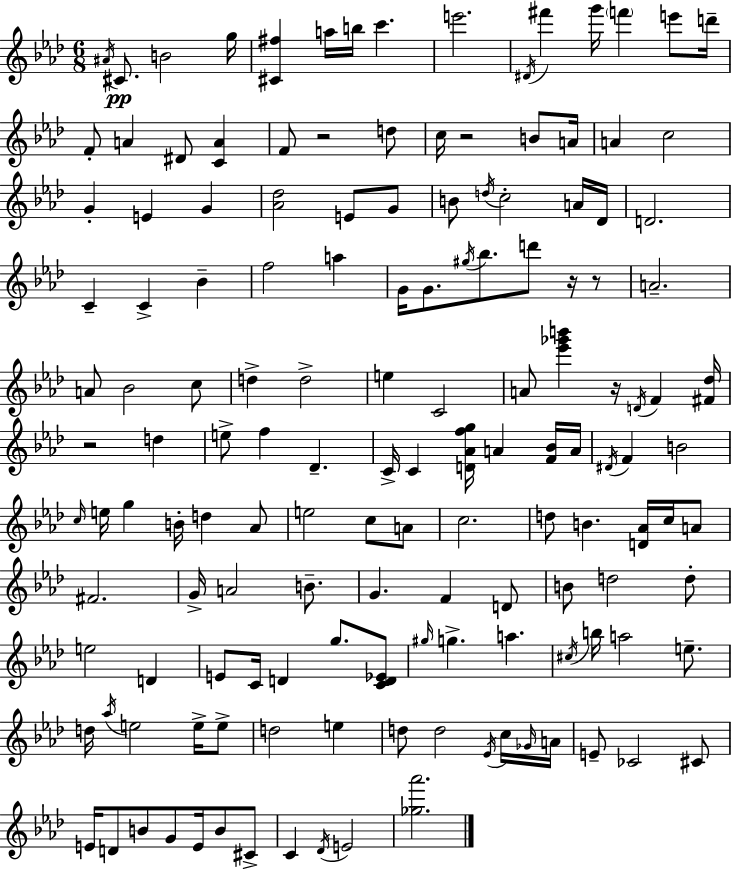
{A#4/s} C#4/e. B4/h G5/s [C#4,F#5]/q A5/s B5/s C6/q. E6/h. {D#4/s} F#6/q G6/s F6/q E6/e D6/s F4/e A4/q D#4/e [C4,A4]/q F4/e R/h D5/e C5/s R/h B4/e A4/s A4/q C5/h G4/q E4/q G4/q [Ab4,Db5]/h E4/e G4/e B4/e {D5/s} C5/h A4/s Db4/s D4/h. C4/q C4/q Bb4/q F5/h A5/q G4/s G4/e. {G#5/s} Bb5/e. D6/e R/s R/e A4/h. A4/e Bb4/h C5/e D5/q D5/h E5/q C4/h A4/e [Eb6,Gb6,B6]/q R/s {D4/s} F4/q [F#4,Db5]/s R/h D5/q E5/e F5/q Db4/q. C4/s C4/q [D4,Ab4,F5,G5]/s A4/q [F4,Bb4]/s A4/s {D#4/s} F4/q B4/h {C5/s} E5/s G5/q B4/s D5/q Ab4/e E5/h C5/e A4/e C5/h. D5/e B4/q. [D4,Ab4]/s C5/s A4/e F#4/h. G4/s A4/h B4/e. G4/q. F4/q D4/e B4/e D5/h D5/e E5/h D4/q E4/e C4/s D4/q G5/e. [C4,D4,Eb4]/e {G#5/s} G5/q. A5/q. {C#5/s} B5/s A5/h E5/e. D5/s {Ab5/s} E5/h E5/s E5/e D5/h E5/q D5/e D5/h {Eb4/s} C5/s {Gb4/s} A4/s E4/e Cb4/h C#4/e E4/s D4/e B4/e G4/e E4/s B4/e C#4/e C4/q {Db4/s} E4/h [Gb5,Ab6]/h.